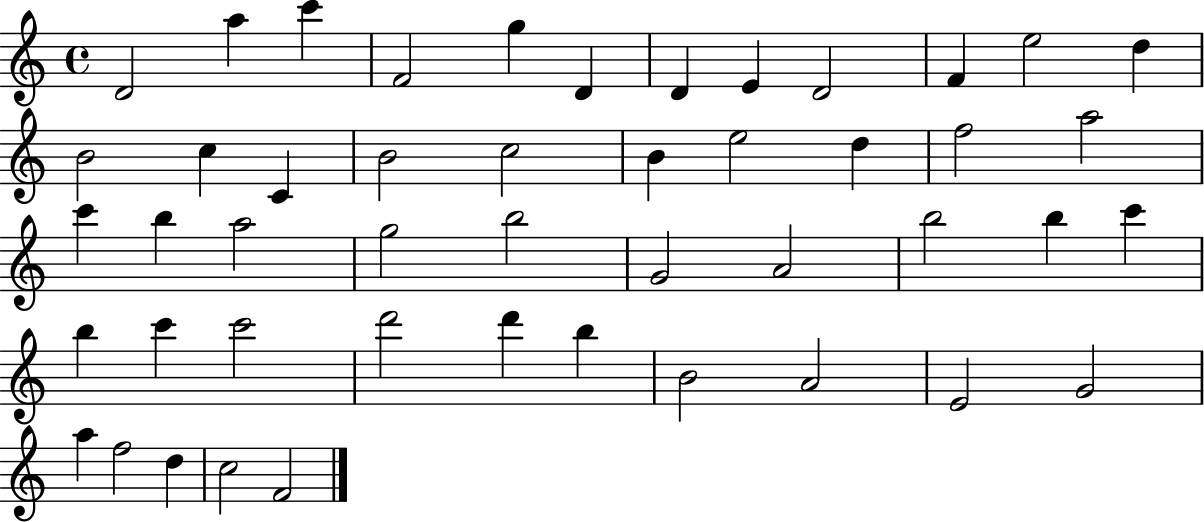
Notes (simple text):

D4/h A5/q C6/q F4/h G5/q D4/q D4/q E4/q D4/h F4/q E5/h D5/q B4/h C5/q C4/q B4/h C5/h B4/q E5/h D5/q F5/h A5/h C6/q B5/q A5/h G5/h B5/h G4/h A4/h B5/h B5/q C6/q B5/q C6/q C6/h D6/h D6/q B5/q B4/h A4/h E4/h G4/h A5/q F5/h D5/q C5/h F4/h